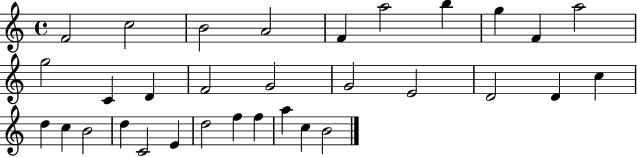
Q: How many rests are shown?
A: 0